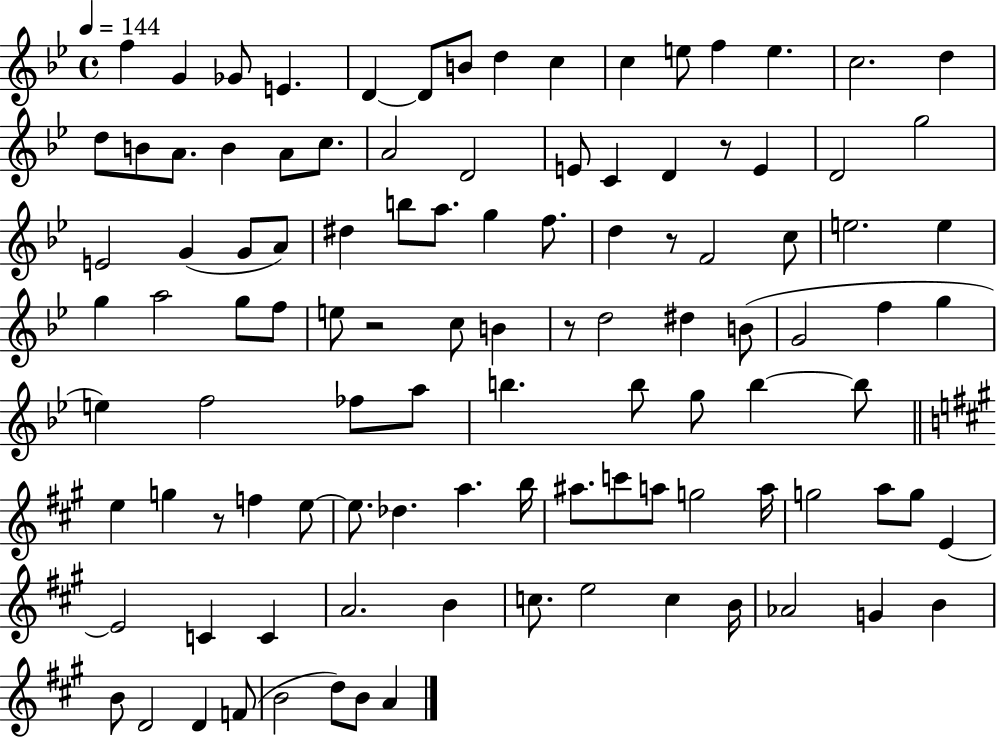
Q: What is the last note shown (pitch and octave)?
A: A4